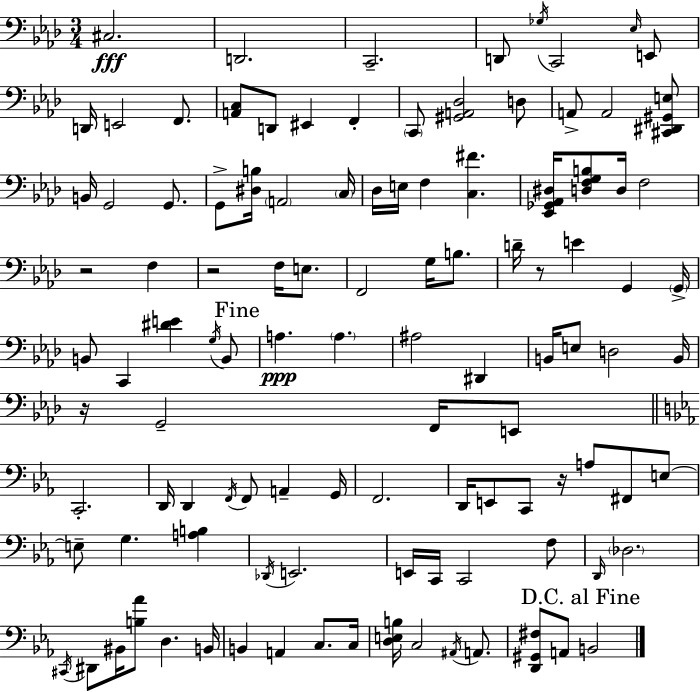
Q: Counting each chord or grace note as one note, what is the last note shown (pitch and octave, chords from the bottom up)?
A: B2